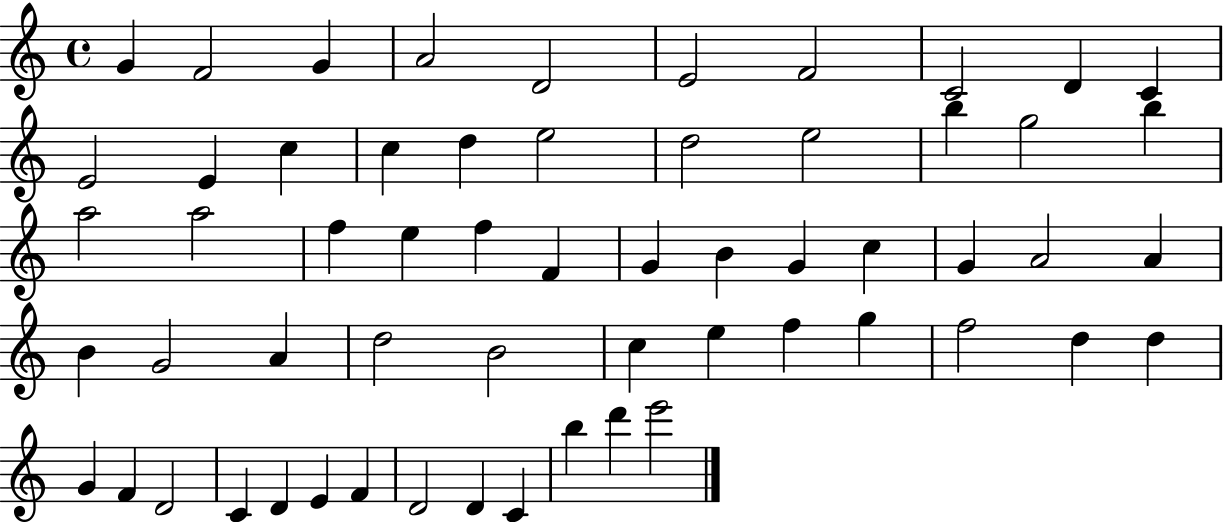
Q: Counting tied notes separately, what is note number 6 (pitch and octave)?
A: E4